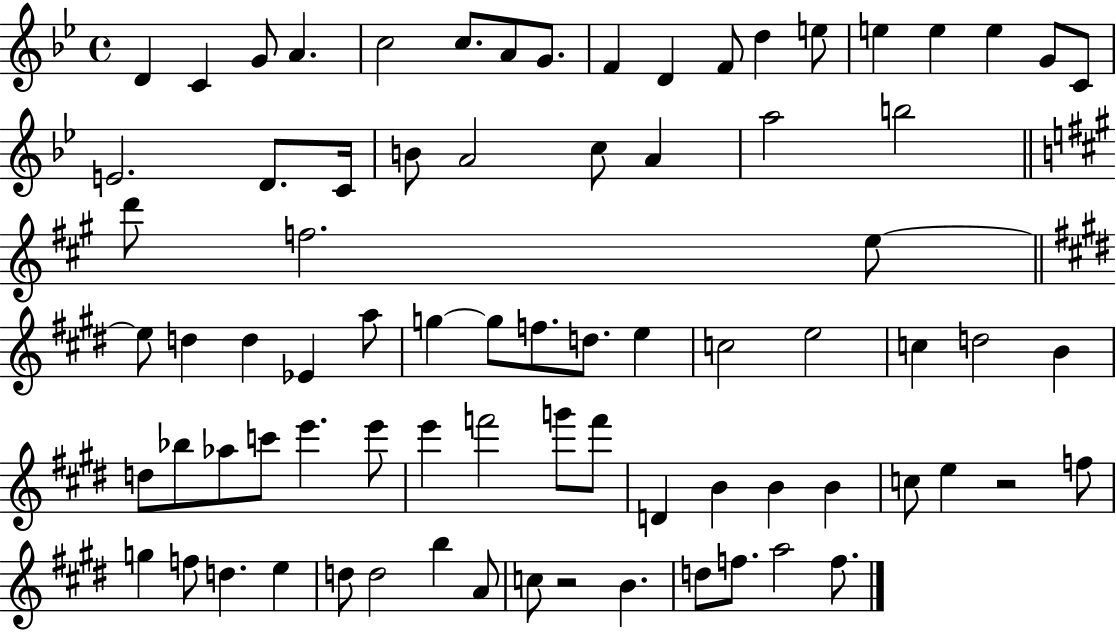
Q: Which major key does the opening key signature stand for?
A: Bb major